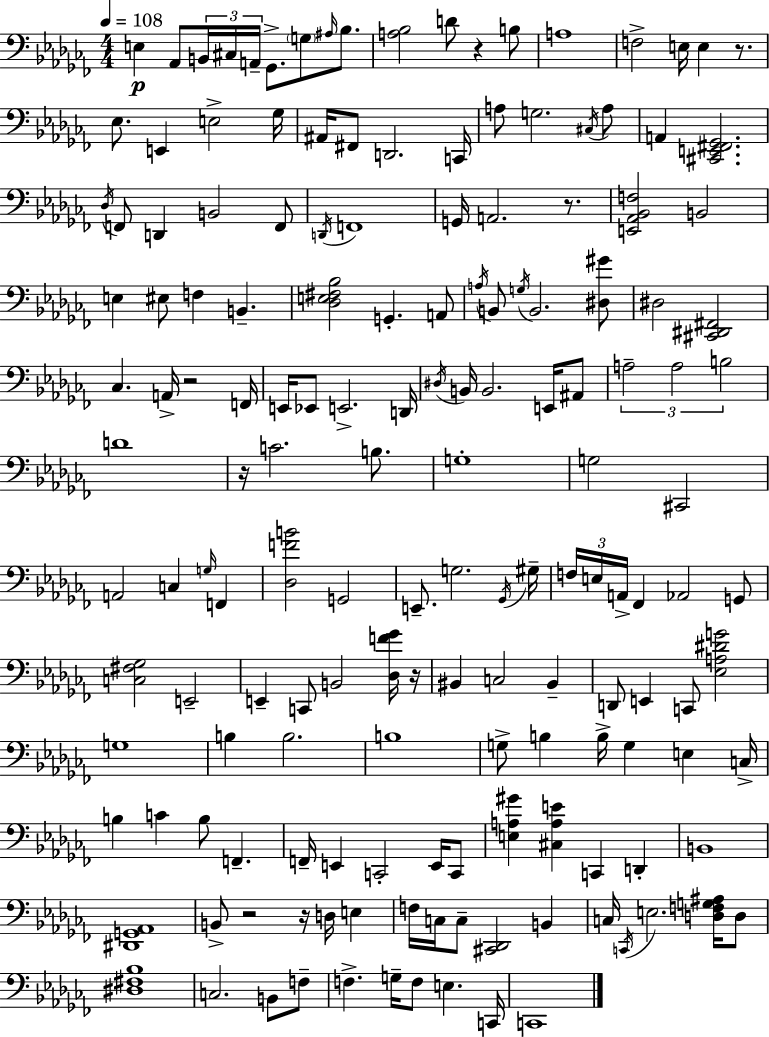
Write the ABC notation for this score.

X:1
T:
M:4/4
L:1/8
Q:1/4=108
K:Abm clef=bass
!p!=E,2 A,, (3=B,,/2 ^C,/2 !tenuto!=A,,/2 !accent!G,,3/2 =G, {^A,/2} _B,3/2 | [=A,B,]4 =D z2 =B, | =A,8 | !accent!=F,4 =E,/2 =E,2 z3/2 |
E,3/2 =E,,2 !accent!=E,4 G,/2 | ^A,,/2 ^F,, =D,,6 =C,,/2 | =A, =G,6 {/^C,/2} =A, | =A,,2 [^C,,=E,,^F,,G,,]6 |
{/D,/2} =F,, =D,,2 =B,,4 =F,, | {/=D,,/2} =F,,8 | =G,,/2 =A,,6 z3/2 | [=E,,A,,B,,=F,]4 =B,,4 |
=E,2 ^E, =F,2 !tenuto!=B,,3 | [D,=E,^F,B,]4 .=G,,3 =A,, | {/=A,/2} =B,, {/=G,/2} =B,,6 [^D,^G] | ^D,4 [^C,,^D,,^F,,]4 |
C,3 !accent!=A,,/2 z4 =F,,/2 | =E,,/2 _E,, !accent!=E,,6 =D,,/2 | {/^D,/2} =B,,/2 =B,,6 =E,,/2 ^A,, | (3!tenuto!=A,4 =A,4 =B,4 |
=D8 | z/2 =C6 =B,3/2 | .=G,8 | =G,4 ^C,,4 |
=A,,4 =C,2 {=G,/2} =F,,2 | [D,=F=B]4 =G,,4 | !tenuto!=E,,3/2 =G,6 {/_G,,/2} !tenuto!^G,/2 | (3=F,/2 =E,/2 !accent!=A,,/2 _F,,2 _A,,4 =G,, |
[=C,^F,G,]4 !tenuto!=E,,4 | !tenuto!=E,,2 =C,, =B,,4 [D,=FG]/2 z/2 | ^B,,2 =C,4 !tenuto!^B,,2 | =D,, =E,,2 =C,, [_E,=A,^D=G]4 |
=G,8 | =B,2 =B,6 | =B,8 | !accent!=G, =B,2 !accent!=B,/2 =G,2 =E,2 !accent!=C,/2 |
=B,2 =C2 =B, !tenuto!=F,,3 | !tenuto!=F,,/2 =E,,2 .=C,,4 =E,,/2 =C,, | [=E,=A,^G]2 [^C,=A,=E]2 =C,,2 .=D,,2 | =B,,8 |
[^D,,=G,,A,,]8 | !accent!=B,, z4 z/2 =D,/2 =E,2 | =F,/2 =C,/2 !tenuto!=C, [^C,,D,,]4 =B,,2 | =C,/2 {/=C,,/2} =E,6 [=D,=F,=G,^A,]/2 =D, |
[^D,^F,B,]8 | =C,6 =B,, !tenuto!=F, | !accent!=F,3 !tenuto!=G,/2 =F, =E,3 =C,,/2 | =C,,8 |]